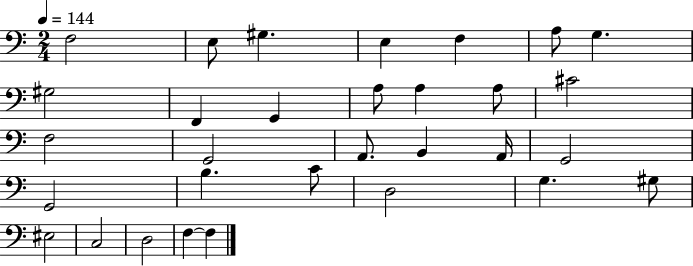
X:1
T:
M:2/4
L:1/8
Q:1/4=144
K:C clef=bass
F,4 | E, ^G,3 | E,2 F,2 | A, G,3 |
^G,4 | F,,2 G,,2 | A, A,2 A, | ^C4 |
F,4 | G,,4 | A,,3/2 B,,2 A,,/2 | G,,4 |
G,,4 | B,3 C | D,4 | G,3 ^G, |
^E,4 | C,4 | D,4 | F,2- F,2 |]